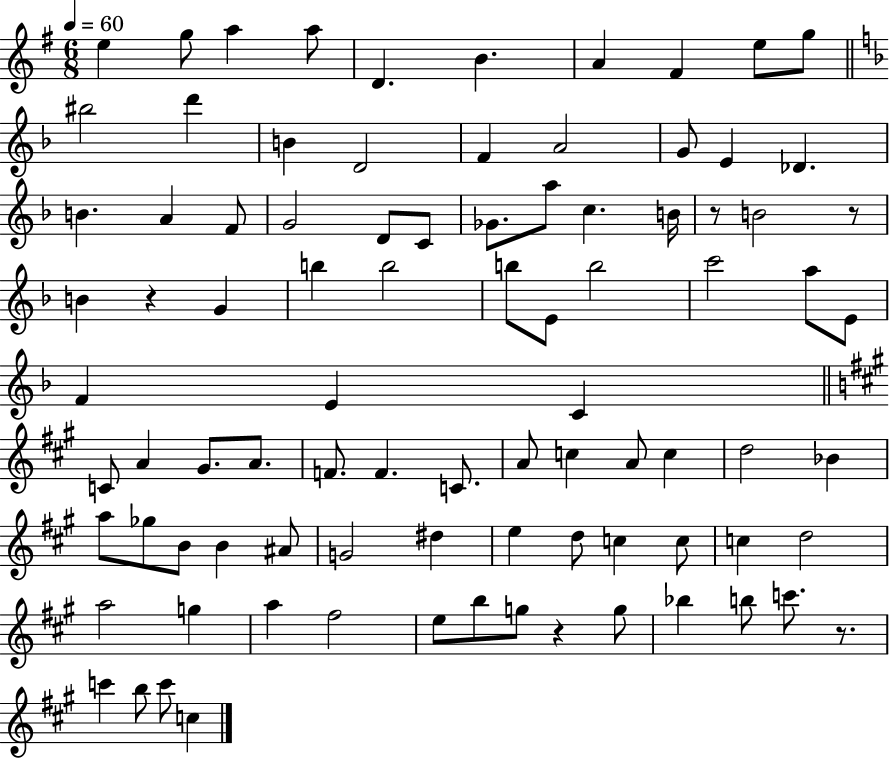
X:1
T:
M:6/8
L:1/8
Q:1/4=60
K:G
e2 g a2 a | D3 B3 | A2 F2 e g ||
K:Dm
^b4 d'2 | =B2 D4 | F2 A4 | G E2 _D3 |
=B3 A2 F | G4 D C | _G3/2 a c3 =B/2 | z =B4 z |
=B2 z2 G2 | =b2 =b4 | =b E =b4 | c'4 a E |
F2 E2 C2 ||
K:A
=C A2 G3/2 A3/2 | =F3/2 =F3 =C3/2 | A =c2 A =c2 | d4 _B2 |
a _g B B2 ^A | =G4 ^d2 | e2 d =c2 =c | =c2 d4 |
a4 =g2 | a2 f4 | e b =g z2 =g | _b2 =b =c'3/2 z3/2 |
=c'2 b =c' =c2 |]